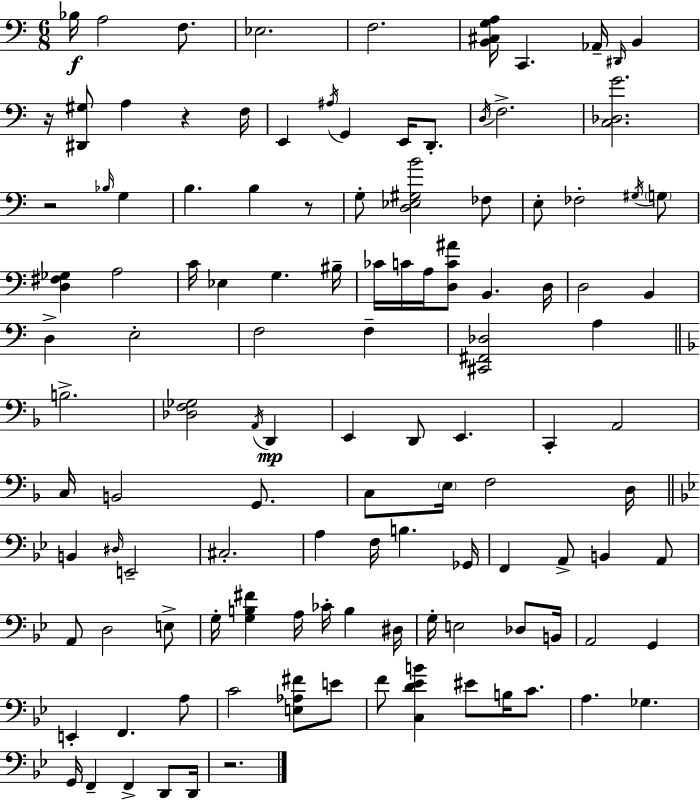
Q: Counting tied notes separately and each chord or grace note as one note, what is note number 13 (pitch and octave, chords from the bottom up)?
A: F3